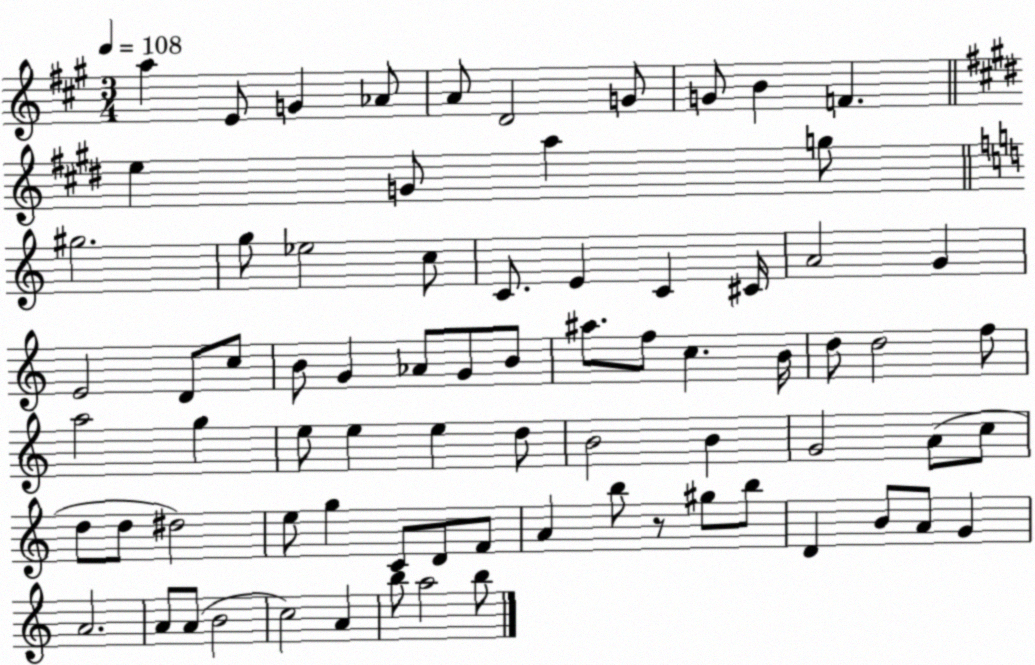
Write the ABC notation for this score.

X:1
T:
M:3/4
L:1/8
Q:1/4=108
K:A
a2 E =G2 _A | A D4 =G | =G B2 =F3 ||
K:E
e2 =G a2 =g ||
K:C
^g6 | g _e4 c | C3/2 E2 C2 ^C/2 | A4 G2 |
E4 D c | B G2 _A G B | ^a3/2 f c3 B/2 | d d4 f |
a4 g2 | e e2 e2 d | B4 B2 | G4 (A c |
d d ^d4) | e g2 C D F | A2 b z ^g b | D2 B A G2 |
A6 | A (A B4 | c4) A2 | b a4 b |]